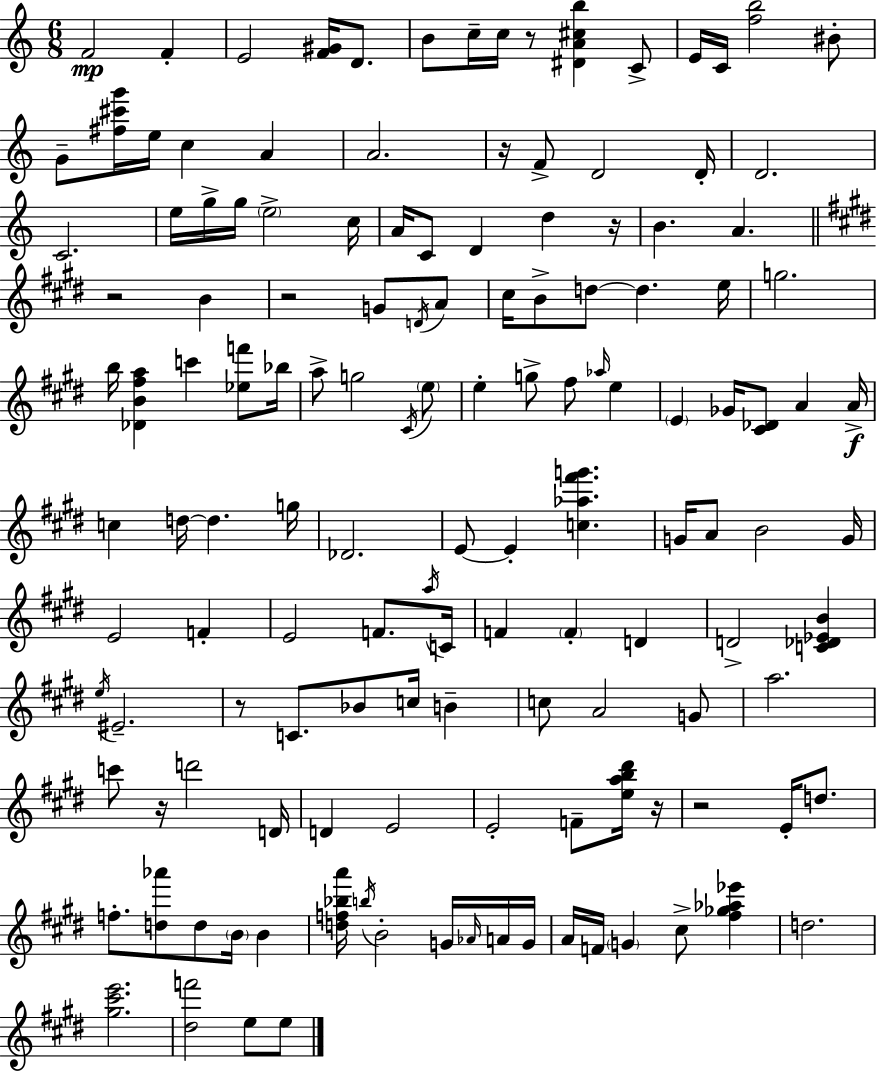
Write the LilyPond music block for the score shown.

{
  \clef treble
  \numericTimeSignature
  \time 6/8
  \key c \major
  f'2\mp f'4-. | e'2 <f' gis'>16 d'8. | b'8 c''16-- c''16 r8 <dis' a' cis'' b''>4 c'8-> | e'16 c'16 <f'' b''>2 bis'8-. | \break g'8-- <fis'' cis''' g'''>16 e''16 c''4 a'4 | a'2. | r16 f'8-> d'2 d'16-. | d'2. | \break c'2. | e''16 g''16-> g''16 \parenthesize e''2-> c''16 | a'16 c'8 d'4 d''4 r16 | b'4. a'4. | \break \bar "||" \break \key e \major r2 b'4 | r2 g'8 \acciaccatura { d'16 } a'8 | cis''16 b'8-> d''8~ d''4. e''16 | g''2. | \break b''16 <des' b' fis'' a''>4 c'''4 <ees'' f'''>8 bes''16 | a''8-> g''2 \acciaccatura { cis'16 } \parenthesize e''8 | e''4-. g''8-> fis''8 \grace { aes''16 } e''4 | \parenthesize e'4 ges'16 <cis' des'>8 a'4 a'16->\f | \break c''4 d''16~ d''4. g''16 | des'2. | e'8~ e'4-. <c'' aes'' fis''' g'''>4. | g'16 a'8 b'2 g'16 | \break e'2 f'4-. | e'2 f'8. \acciaccatura { a''16 } c'16 | f'4 \parenthesize f'4-. d'4 | d'2-> <c' des' ees' b'>4 | \break \acciaccatura { e''16 } eis'2.-- | r8 c'8. bes'8 c''16 b'4-- | c''8 a'2 g'8 | a''2. | \break c'''8 r16 d'''2 d'16 | d'4 e'2 | e'2-. f'8-- <e'' a'' b'' dis'''>16 r16 | r2 e'16-. d''8. | \break f''8.-. <d'' aes'''>8 d''8 \parenthesize b'16 b'4 | <d'' f'' bes'' a'''>16 \acciaccatura { b''16 } b'2-. g'16 \grace { aes'16 } a'16 g'16 | a'16 f'16 \parenthesize g'4 cis''8-> <fis'' ges'' aes'' ees'''>4 | d''2. | \break <gis'' cis''' e'''>2. | <dis'' f'''>2 e''8 e''8 | \bar "|."
}